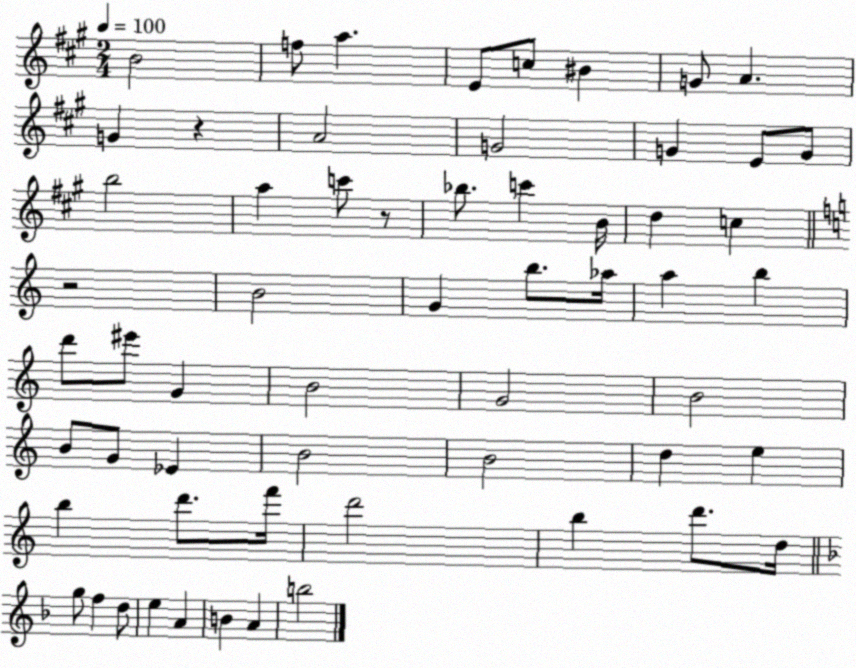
X:1
T:
M:2/4
L:1/8
Q:1/4=100
K:A
B4 | =f a3 | E =c ^B2 | =G A3 |
=G2 z2 | A4 | =G4 | =G2 E =G |
b4 | a2 =c' z | _b3/2 =c'2 =B/2 | d2 =c2 ||
K:C
z4 | B4 | G2 b3/2 _a/2 | a2 b2 |
d' ^e' G2 | B4 | G4 | B4 |
B G _E2 | B4 | B4 | d2 e2 |
b2 d'3/2 f'/2 | d'4 | b2 d'3/2 d/2 ||
K:F
g f2 d | e2 A2 | =B2 A2 | =b4 |]